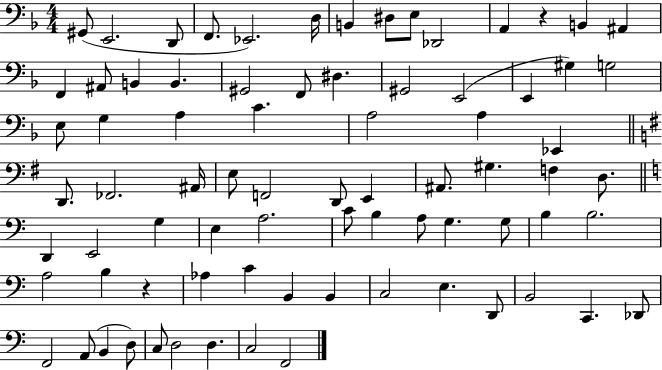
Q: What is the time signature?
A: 4/4